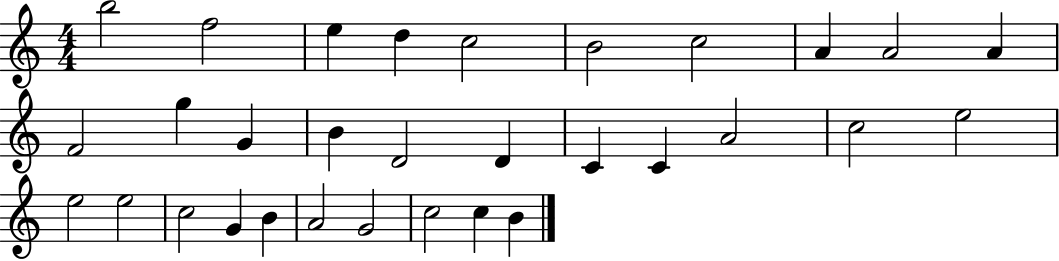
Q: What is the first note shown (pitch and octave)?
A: B5